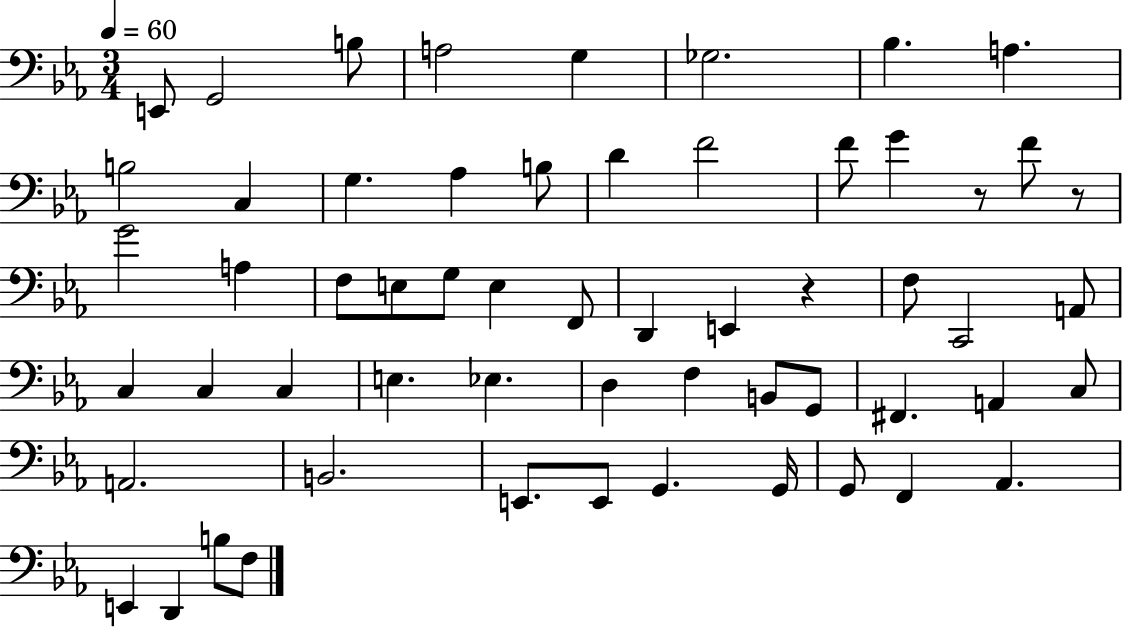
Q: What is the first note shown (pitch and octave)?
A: E2